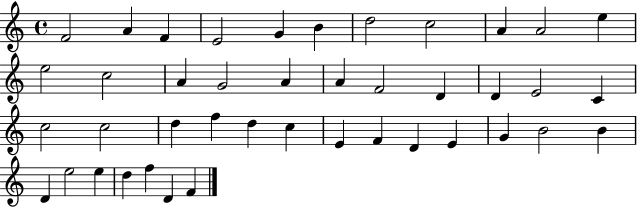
F4/h A4/q F4/q E4/h G4/q B4/q D5/h C5/h A4/q A4/h E5/q E5/h C5/h A4/q G4/h A4/q A4/q F4/h D4/q D4/q E4/h C4/q C5/h C5/h D5/q F5/q D5/q C5/q E4/q F4/q D4/q E4/q G4/q B4/h B4/q D4/q E5/h E5/q D5/q F5/q D4/q F4/q